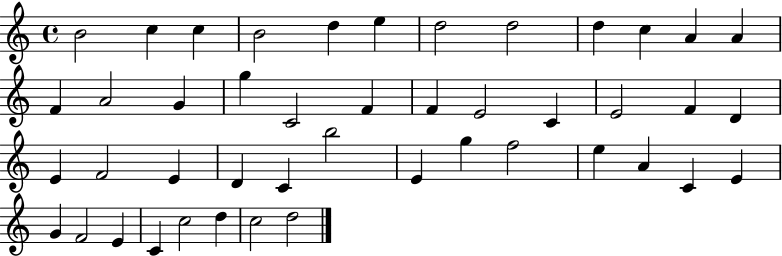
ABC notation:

X:1
T:
M:C
L:1/8
K:C
B4 c2 c2 | B4 d2 e2 | d4 d4 | d2 c2 A2 A2 |
F2 A4 G2 | g2 C4 F2 | F2 E4 C2 | E4 F2 D2 |
E2 F4 E2 | D2 C2 b4 | E2 g2 f4 | e2 A2 C2 E2 |
G2 F4 E2 | C2 c4 d2 | c4 d4 |]